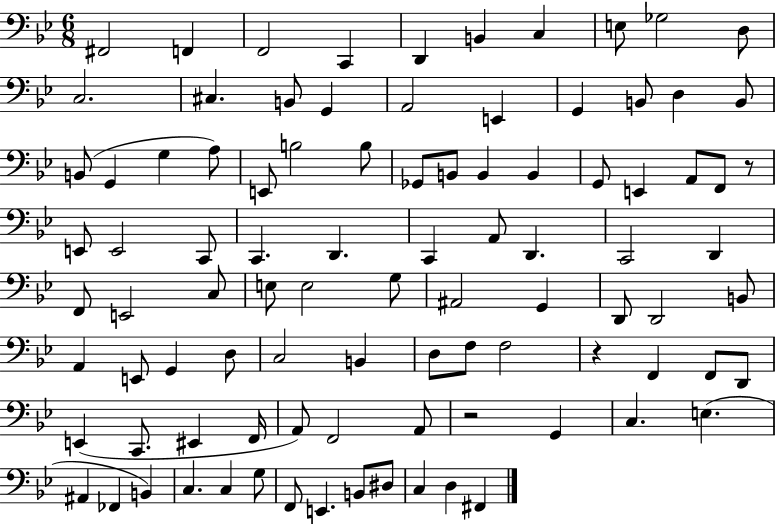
X:1
T:
M:6/8
L:1/8
K:Bb clef=bass
^F,,4 =F,,2 | F,,4 C,,2 | D,,2 =B,,2 C,2 | =E, _G,4 D, |
C,6 | ^C,3 =B,, G,,2 | A,,4 =E,,2 | G,,2 =B,, D,2 =B,, |
(=B,, G,,2 G,2 A,) | =E,, =B,4 =B, | _G,, =B,, =B,,2 =B,,2 | G,, =E,,2 A,, F,, z |
=E,, =E,,4 C,, | C,,3 D,,3 | C,,2 A,, D,,3 | C,,4 D,,2 |
F,, =E,,4 C, | =E, =E,4 G, | ^A,,4 G,,2 | D,, D,,4 =B,, |
A,,2 =E,, G,,2 D, | C,4 =B,,2 | D, F, F,4 | z2 F,,2 F,, D,, |
(=E,,2 C,,3/2 ^E,,2 F,,/2 | A,,) F,,4 A,, | z4 G,,2 | C,3 (=E,3 |
^A,,2 _F,,2 =B,,2) | C,3 C,2 G, | F,, =E,,3 =B,, ^D, | C,2 D,2 ^F,,2 |]